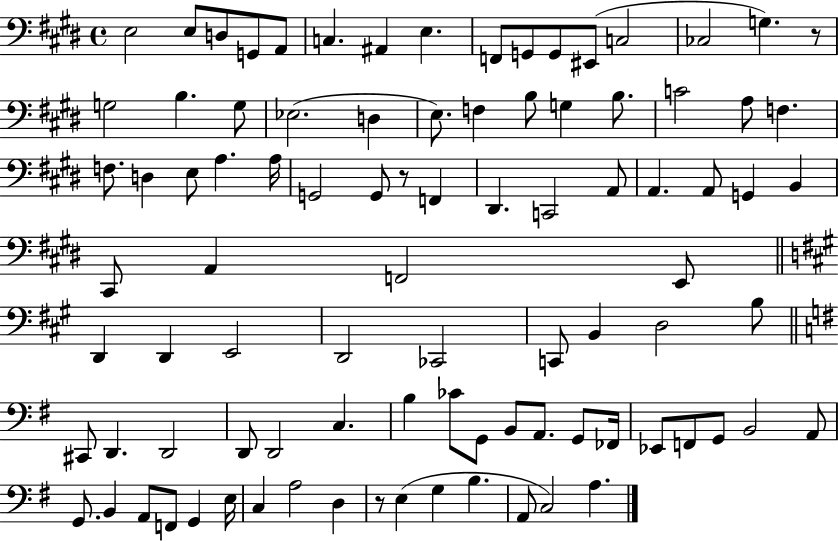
E3/h E3/e D3/e G2/e A2/e C3/q. A#2/q E3/q. F2/e G2/e G2/e E#2/e C3/h Cb3/h G3/q. R/e G3/h B3/q. G3/e Eb3/h. D3/q E3/e. F3/q B3/e G3/q B3/e. C4/h A3/e F3/q. F3/e. D3/q E3/e A3/q. A3/s G2/h G2/e R/e F2/q D#2/q. C2/h A2/e A2/q. A2/e G2/q B2/q C#2/e A2/q F2/h E2/e D2/q D2/q E2/h D2/h Cb2/h C2/e B2/q D3/h B3/e C#2/e D2/q. D2/h D2/e D2/h C3/q. B3/q Cb4/e G2/e B2/e A2/e. G2/e Fb2/s Eb2/e F2/e G2/e B2/h A2/e G2/e. B2/q A2/e F2/e G2/q E3/s C3/q A3/h D3/q R/e E3/q G3/q B3/q. A2/e C3/h A3/q.